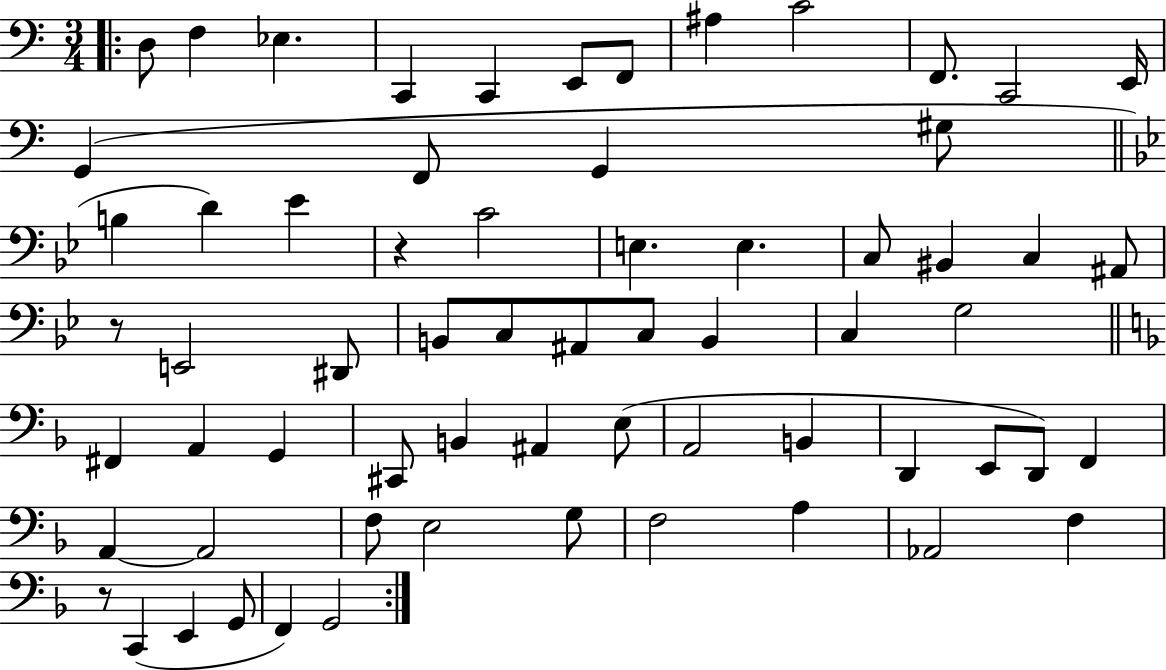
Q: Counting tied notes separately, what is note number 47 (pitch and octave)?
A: D2